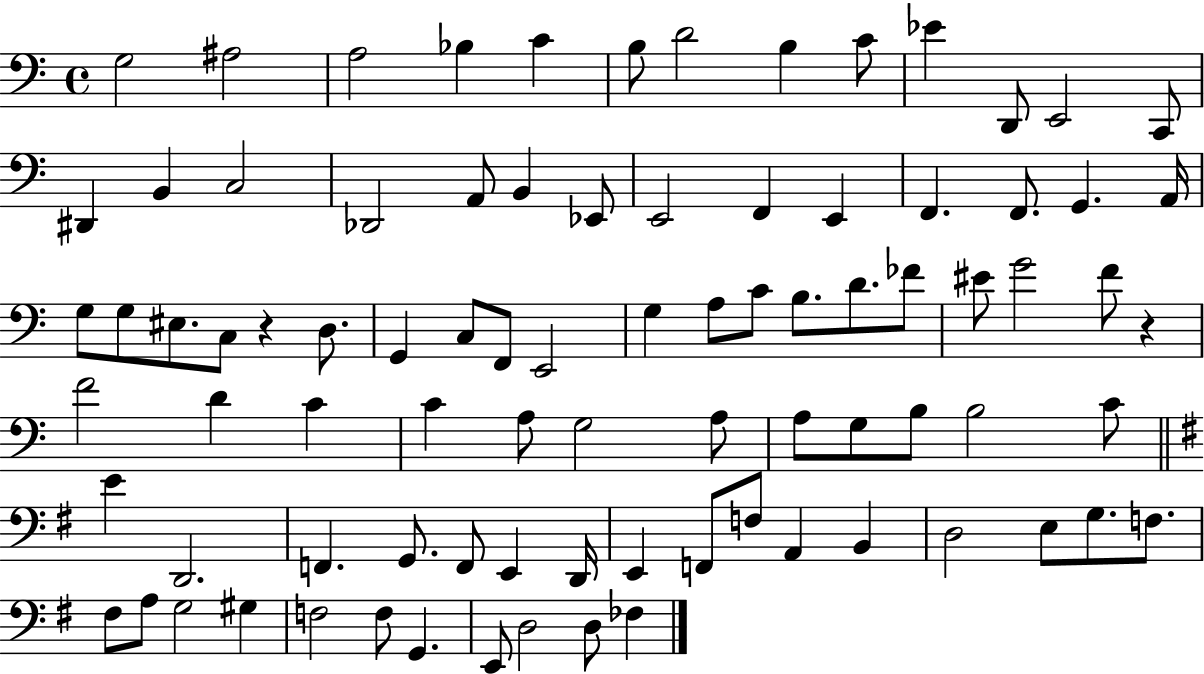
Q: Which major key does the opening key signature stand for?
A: C major